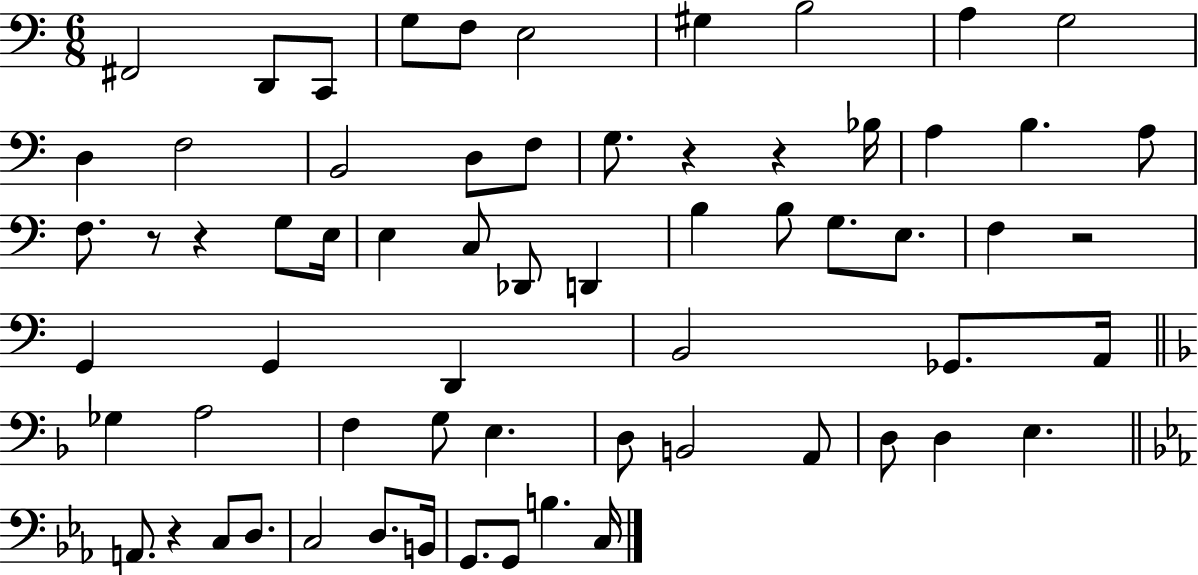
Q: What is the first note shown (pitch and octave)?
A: F#2